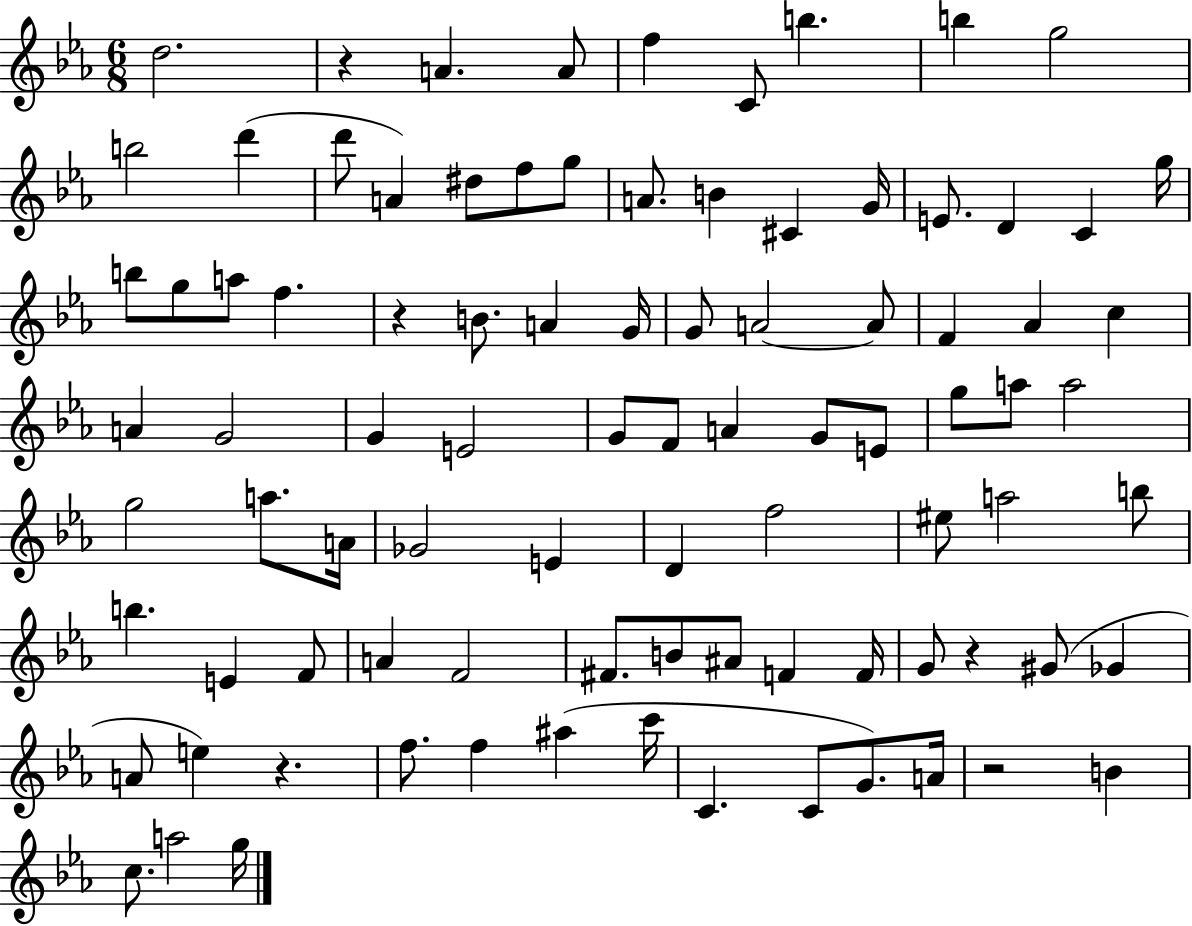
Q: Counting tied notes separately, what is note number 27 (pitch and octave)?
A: F5